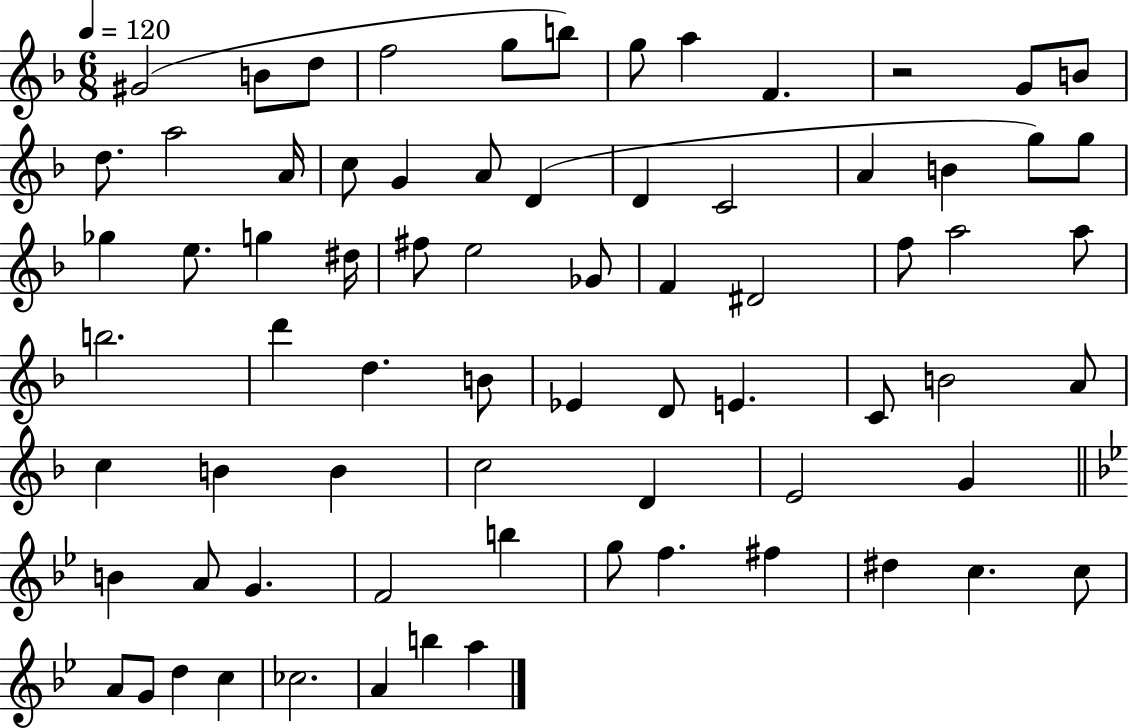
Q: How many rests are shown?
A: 1